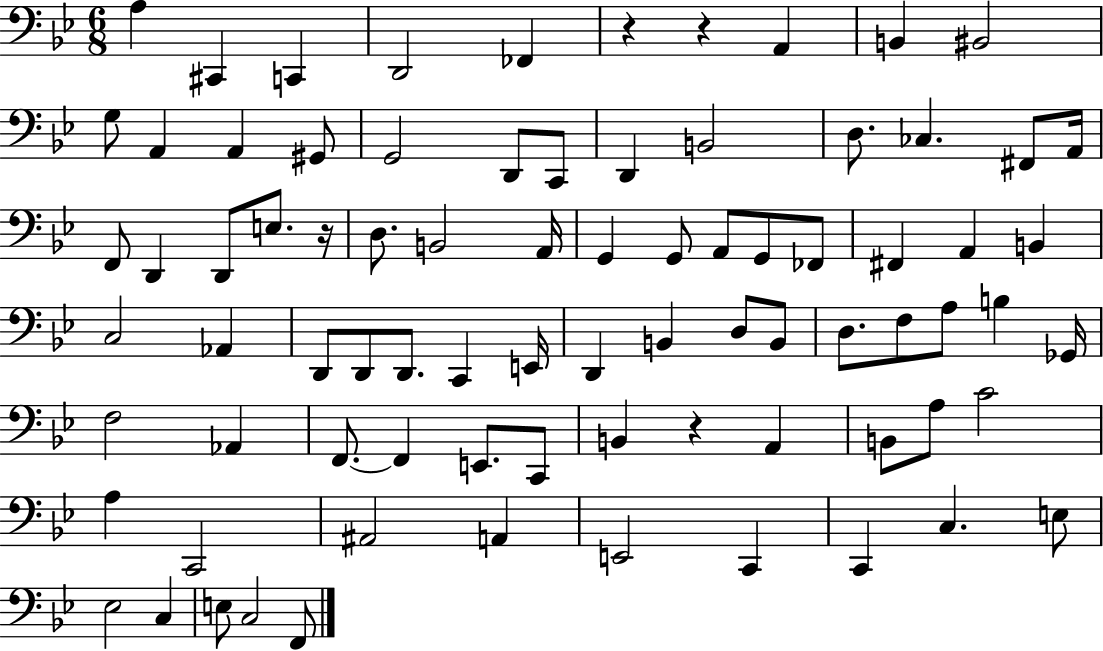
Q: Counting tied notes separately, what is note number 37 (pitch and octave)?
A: C3